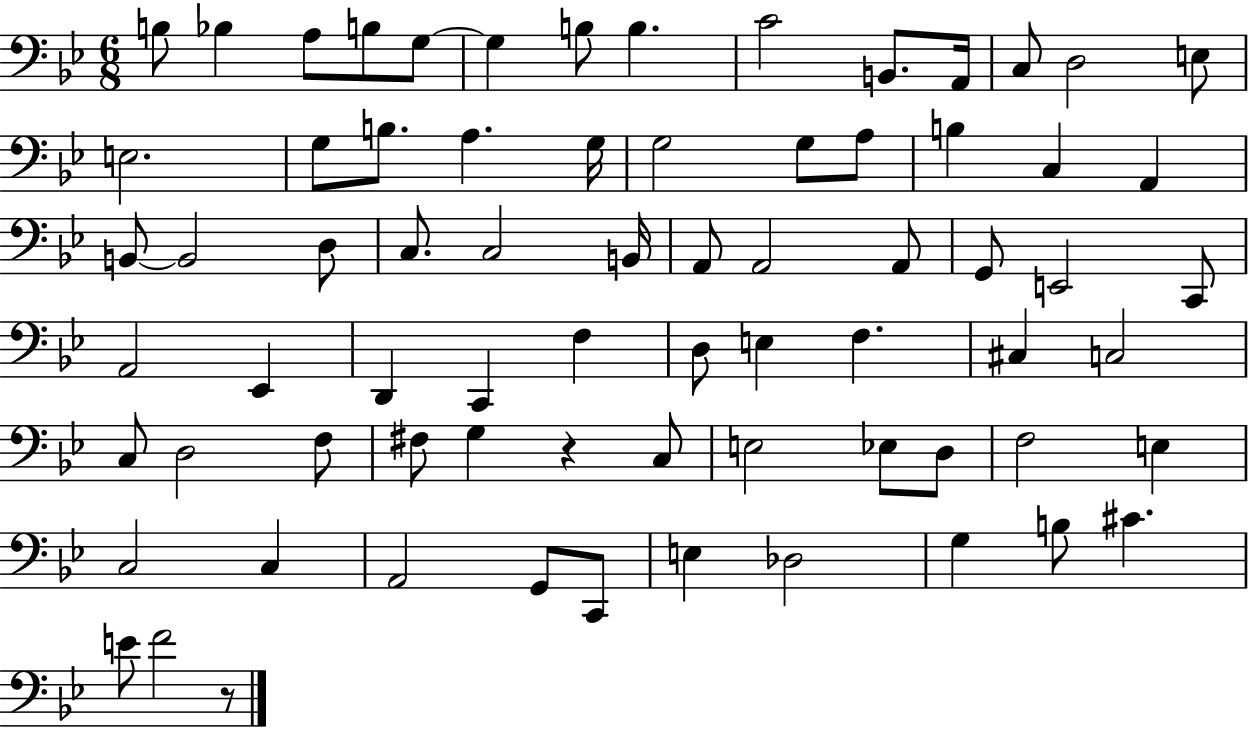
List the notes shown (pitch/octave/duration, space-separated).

B3/e Bb3/q A3/e B3/e G3/e G3/q B3/e B3/q. C4/h B2/e. A2/s C3/e D3/h E3/e E3/h. G3/e B3/e. A3/q. G3/s G3/h G3/e A3/e B3/q C3/q A2/q B2/e B2/h D3/e C3/e. C3/h B2/s A2/e A2/h A2/e G2/e E2/h C2/e A2/h Eb2/q D2/q C2/q F3/q D3/e E3/q F3/q. C#3/q C3/h C3/e D3/h F3/e F#3/e G3/q R/q C3/e E3/h Eb3/e D3/e F3/h E3/q C3/h C3/q A2/h G2/e C2/e E3/q Db3/h G3/q B3/e C#4/q. E4/e F4/h R/e